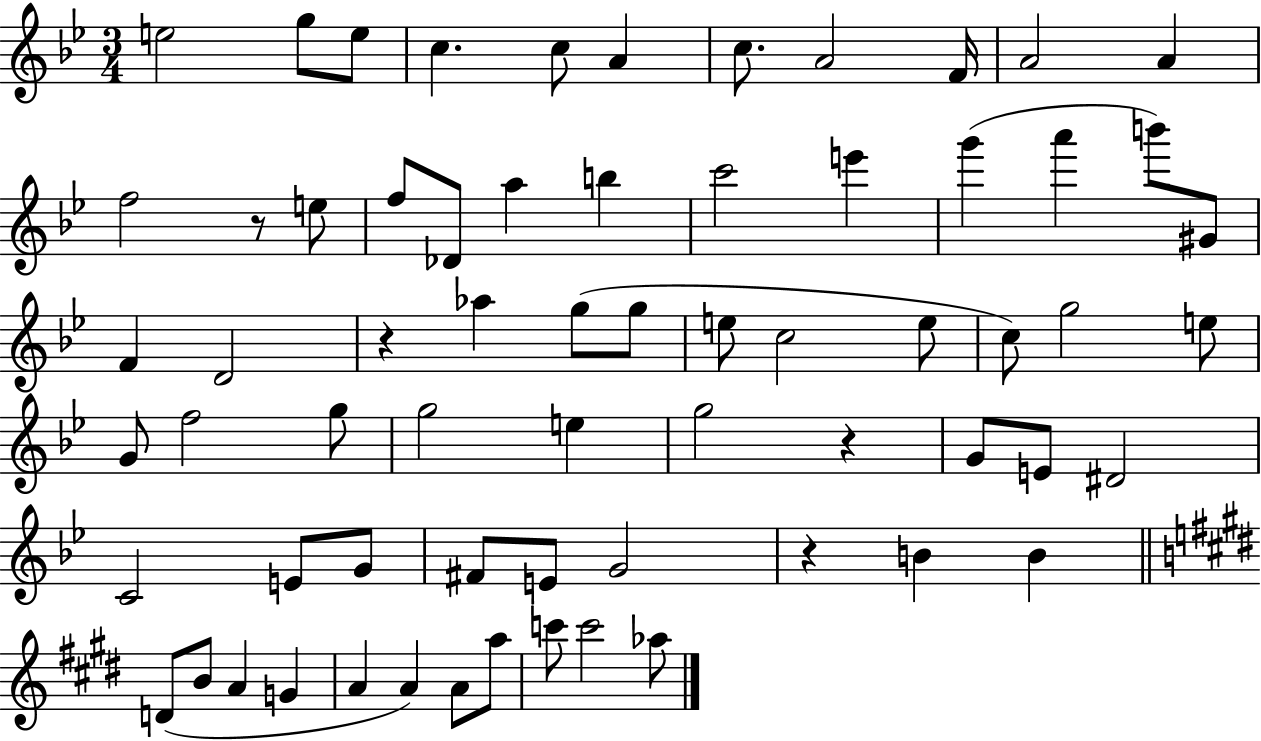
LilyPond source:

{
  \clef treble
  \numericTimeSignature
  \time 3/4
  \key bes \major
  e''2 g''8 e''8 | c''4. c''8 a'4 | c''8. a'2 f'16 | a'2 a'4 | \break f''2 r8 e''8 | f''8 des'8 a''4 b''4 | c'''2 e'''4 | g'''4( a'''4 b'''8) gis'8 | \break f'4 d'2 | r4 aes''4 g''8( g''8 | e''8 c''2 e''8 | c''8) g''2 e''8 | \break g'8 f''2 g''8 | g''2 e''4 | g''2 r4 | g'8 e'8 dis'2 | \break c'2 e'8 g'8 | fis'8 e'8 g'2 | r4 b'4 b'4 | \bar "||" \break \key e \major d'8( b'8 a'4 g'4 | a'4 a'4) a'8 a''8 | c'''8 c'''2 aes''8 | \bar "|."
}